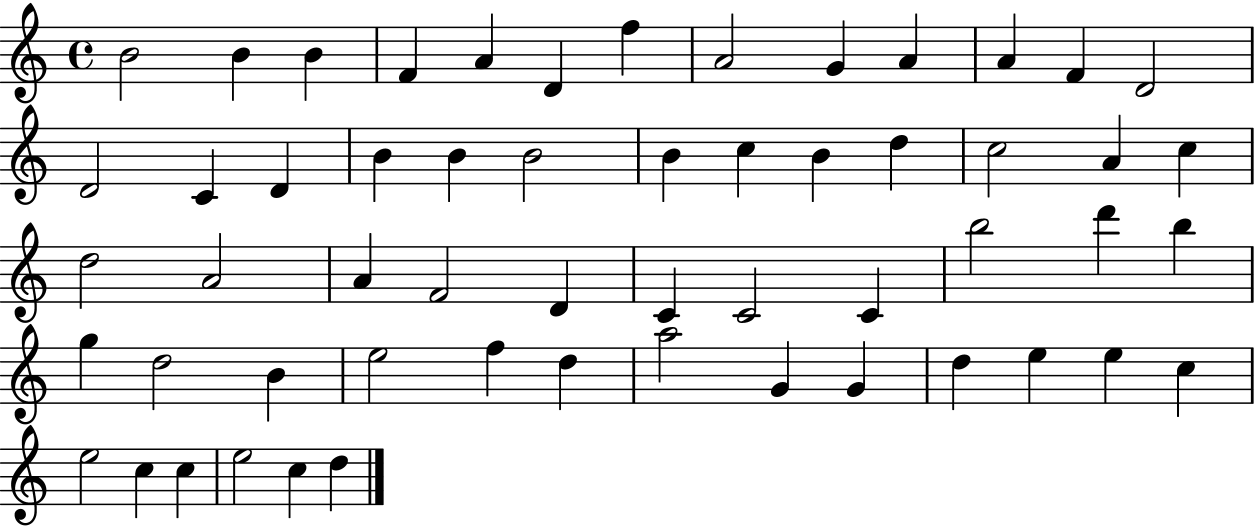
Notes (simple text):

B4/h B4/q B4/q F4/q A4/q D4/q F5/q A4/h G4/q A4/q A4/q F4/q D4/h D4/h C4/q D4/q B4/q B4/q B4/h B4/q C5/q B4/q D5/q C5/h A4/q C5/q D5/h A4/h A4/q F4/h D4/q C4/q C4/h C4/q B5/h D6/q B5/q G5/q D5/h B4/q E5/h F5/q D5/q A5/h G4/q G4/q D5/q E5/q E5/q C5/q E5/h C5/q C5/q E5/h C5/q D5/q